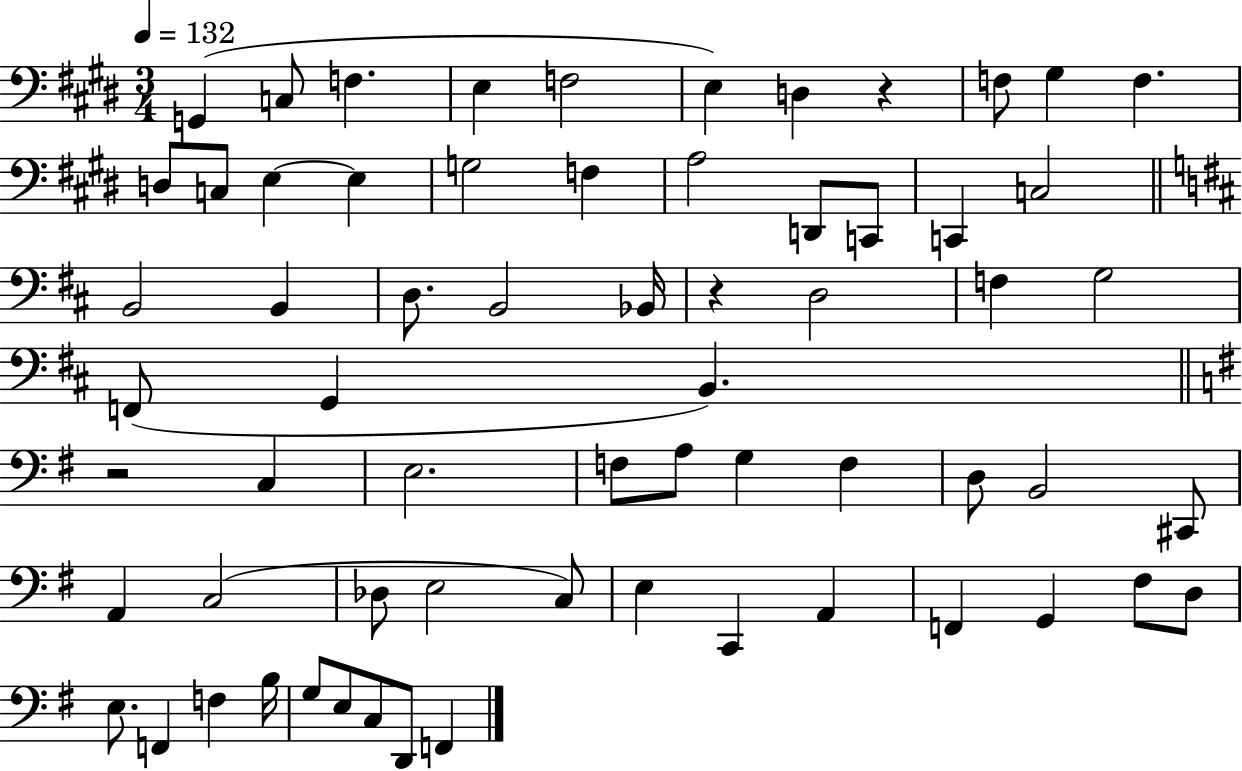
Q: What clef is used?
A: bass